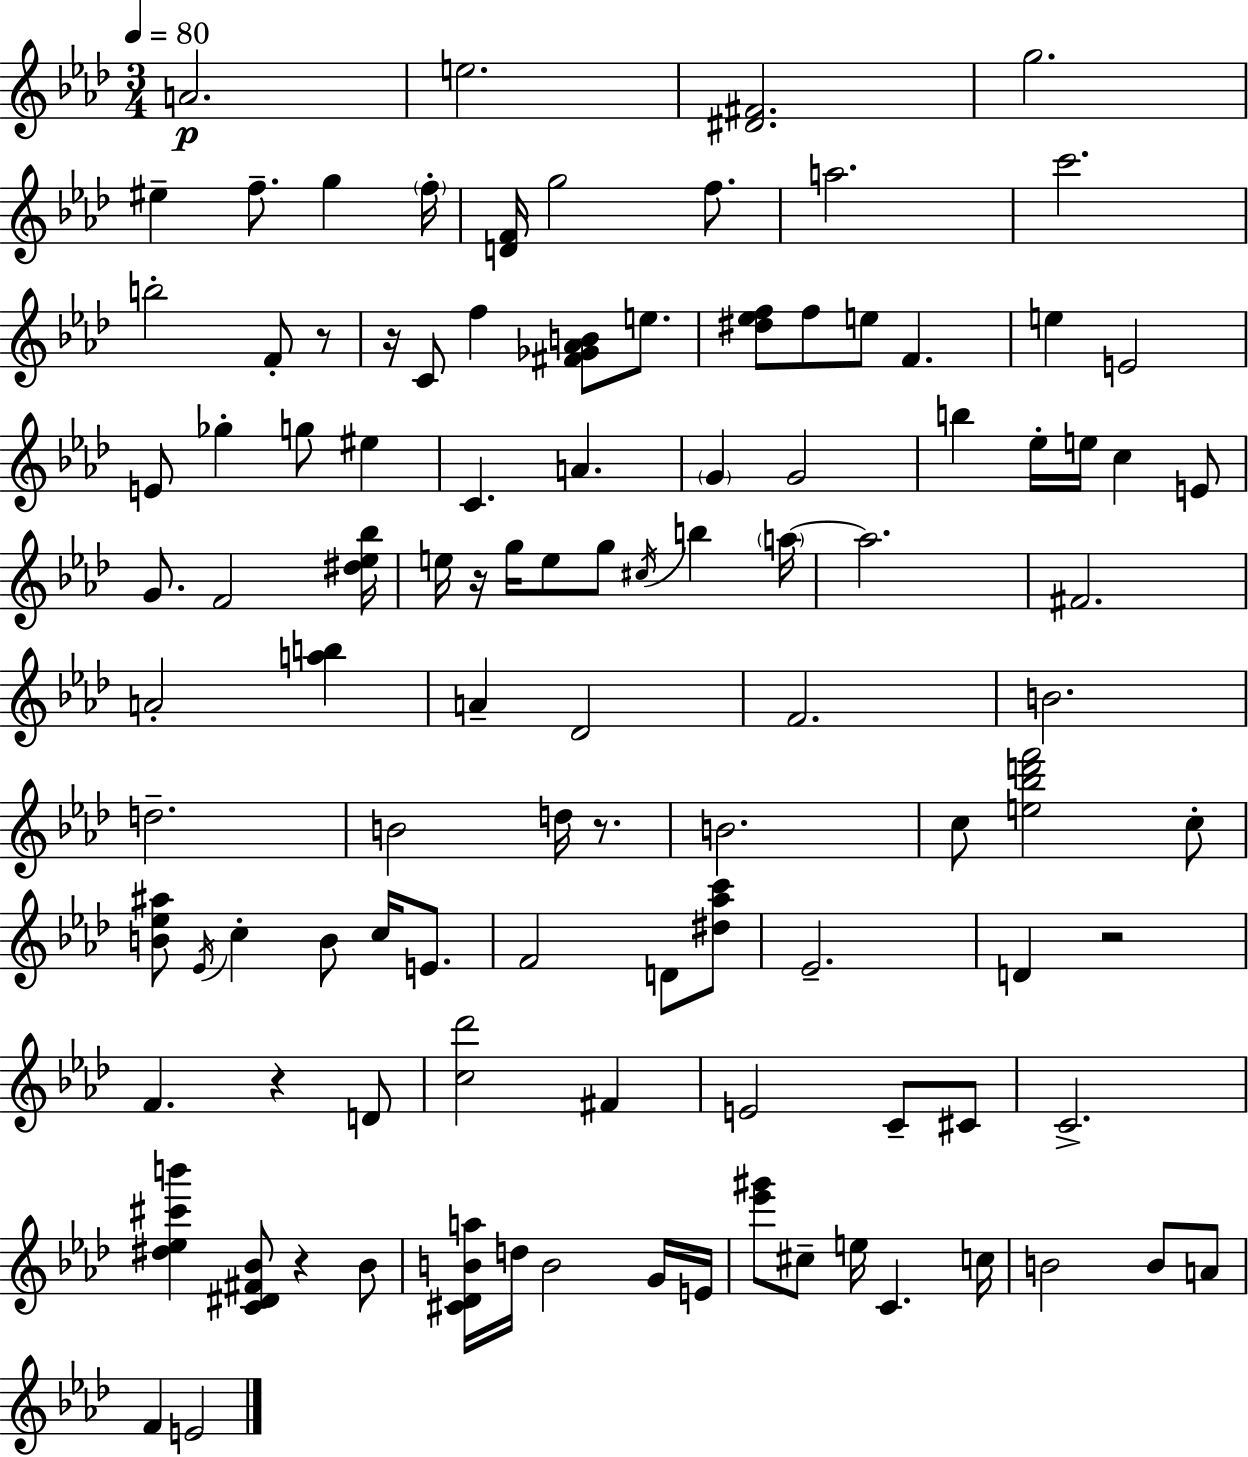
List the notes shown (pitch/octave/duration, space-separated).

A4/h. E5/h. [D#4,F#4]/h. G5/h. E#5/q F5/e. G5/q F5/s [D4,F4]/s G5/h F5/e. A5/h. C6/h. B5/h F4/e R/e R/s C4/e F5/q [F#4,Gb4,Ab4,B4]/e E5/e. [D#5,Eb5,F5]/e F5/e E5/e F4/q. E5/q E4/h E4/e Gb5/q G5/e E#5/q C4/q. A4/q. G4/q G4/h B5/q Eb5/s E5/s C5/q E4/e G4/e. F4/h [D#5,Eb5,Bb5]/s E5/s R/s G5/s E5/e G5/e {C#5/s} B5/q A5/s A5/h. F#4/h. A4/h [A5,B5]/q A4/q Db4/h F4/h. B4/h. D5/h. B4/h D5/s R/e. B4/h. C5/e [E5,Bb5,D6,F6]/h C5/e [B4,Eb5,A#5]/e {Eb4/s} C5/q B4/e C5/s E4/e. F4/h D4/e [D#5,Ab5,C6]/e Eb4/h. D4/q R/h F4/q. R/q D4/e [C5,Db6]/h F#4/q E4/h C4/e C#4/e C4/h. [D#5,Eb5,C#6,B6]/q [C4,D#4,F#4,Bb4]/e R/q Bb4/e [C#4,Db4,B4,A5]/s D5/s B4/h G4/s E4/s [Eb6,G#6]/e C#5/e E5/s C4/q. C5/s B4/h B4/e A4/e F4/q E4/h